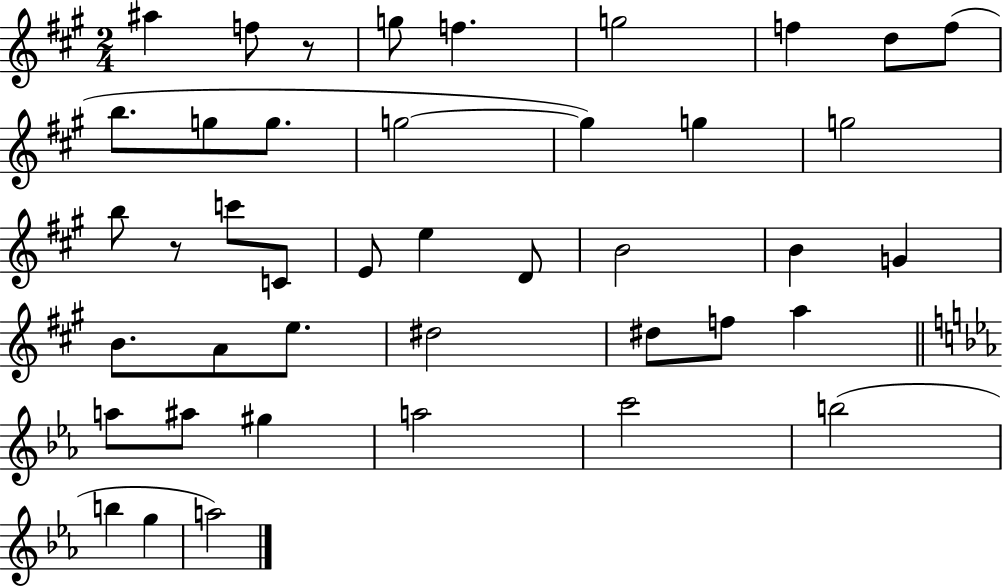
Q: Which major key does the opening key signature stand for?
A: A major